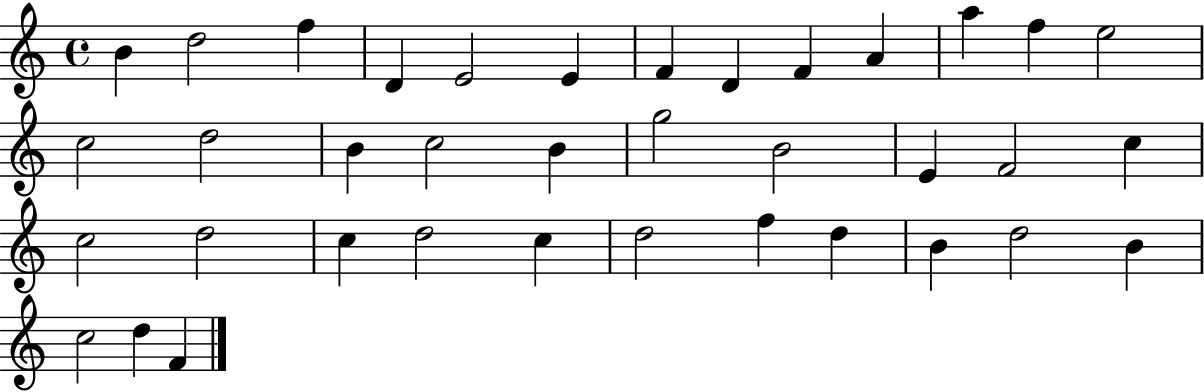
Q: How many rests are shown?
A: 0